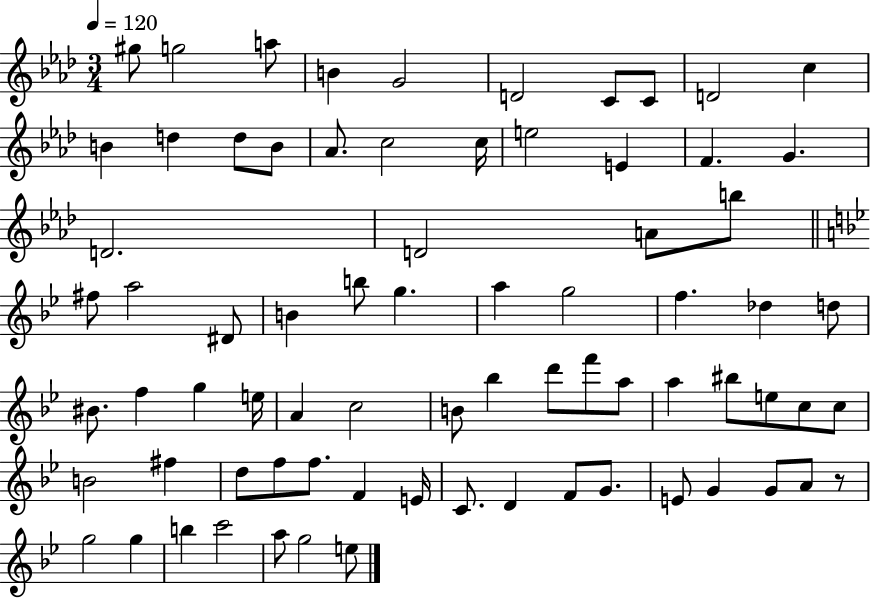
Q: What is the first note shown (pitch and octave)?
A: G#5